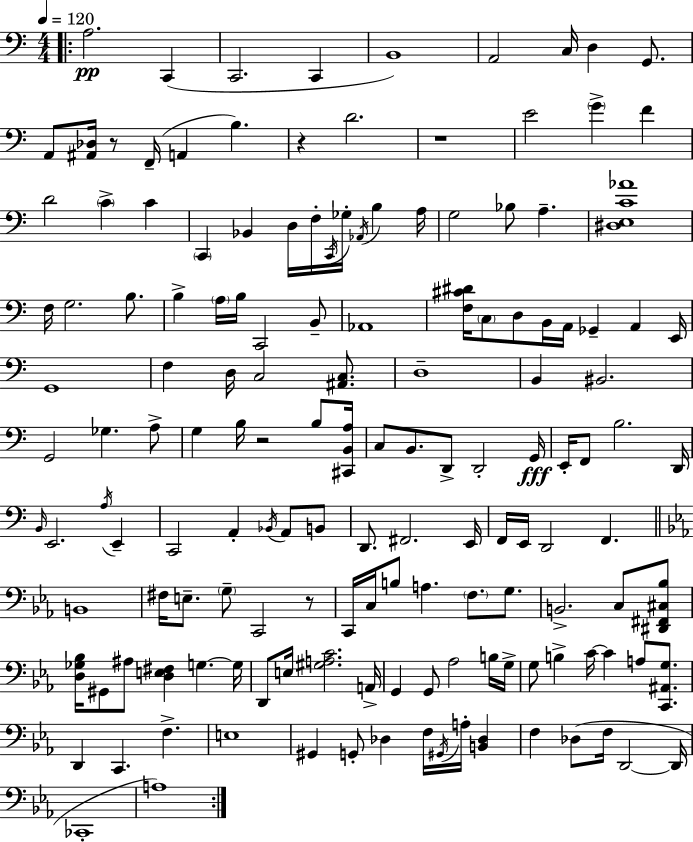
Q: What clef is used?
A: bass